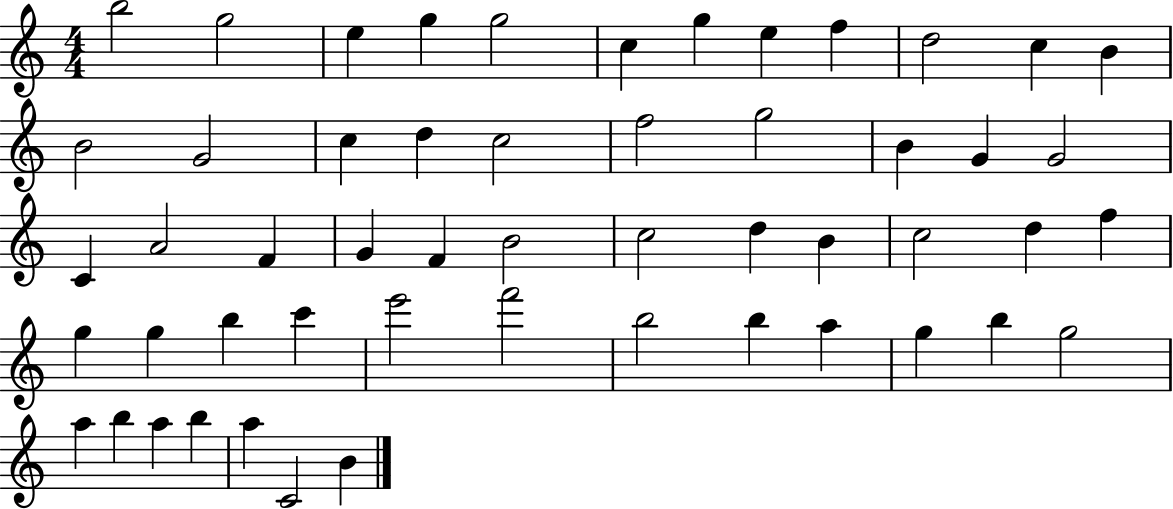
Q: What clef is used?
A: treble